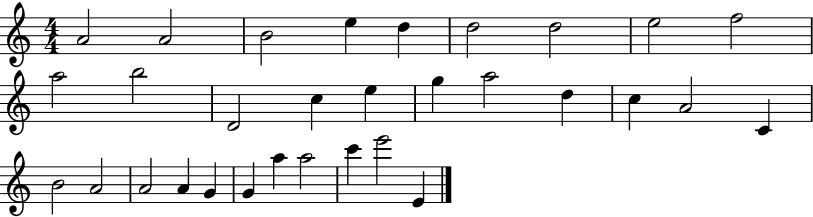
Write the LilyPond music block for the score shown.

{
  \clef treble
  \numericTimeSignature
  \time 4/4
  \key c \major
  a'2 a'2 | b'2 e''4 d''4 | d''2 d''2 | e''2 f''2 | \break a''2 b''2 | d'2 c''4 e''4 | g''4 a''2 d''4 | c''4 a'2 c'4 | \break b'2 a'2 | a'2 a'4 g'4 | g'4 a''4 a''2 | c'''4 e'''2 e'4 | \break \bar "|."
}